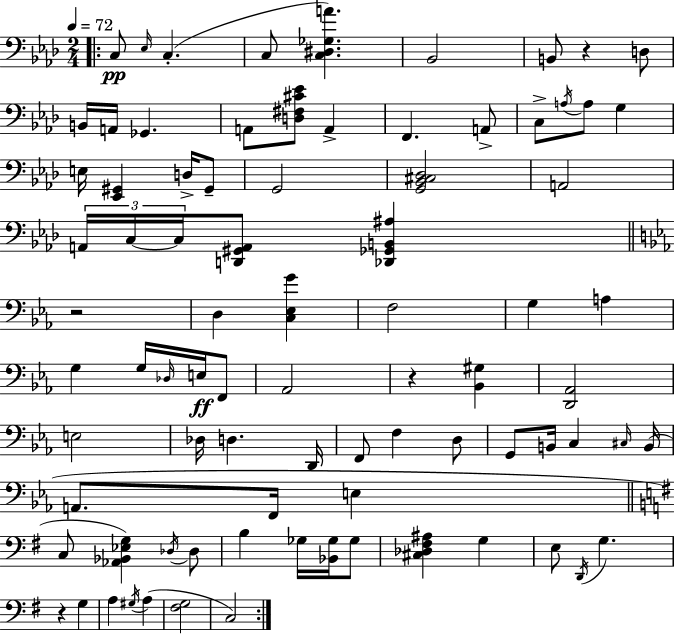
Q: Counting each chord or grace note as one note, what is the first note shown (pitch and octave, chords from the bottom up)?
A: C3